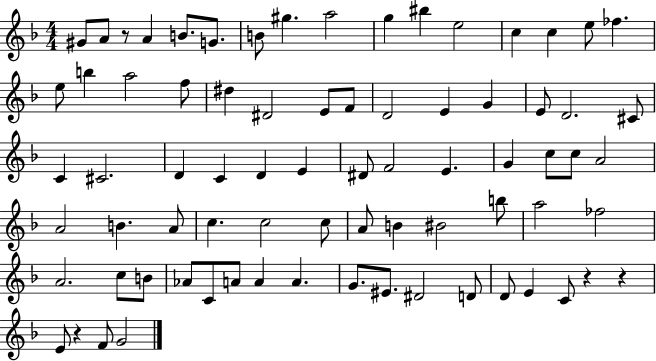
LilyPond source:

{
  \clef treble
  \numericTimeSignature
  \time 4/4
  \key f \major
  gis'8 a'8 r8 a'4 b'8. g'8. | b'8 gis''4. a''2 | g''4 bis''4 e''2 | c''4 c''4 e''8 fes''4. | \break e''8 b''4 a''2 f''8 | dis''4 dis'2 e'8 f'8 | d'2 e'4 g'4 | e'8 d'2. cis'8 | \break c'4 cis'2. | d'4 c'4 d'4 e'4 | dis'8 f'2 e'4. | g'4 c''8 c''8 a'2 | \break a'2 b'4. a'8 | c''4. c''2 c''8 | a'8 b'4 bis'2 b''8 | a''2 fes''2 | \break a'2. c''8 b'8 | aes'8 c'8 a'8 a'4 a'4. | g'8. eis'8. dis'2 d'8 | d'8 e'4 c'8 r4 r4 | \break e'8 r4 f'8 g'2 | \bar "|."
}